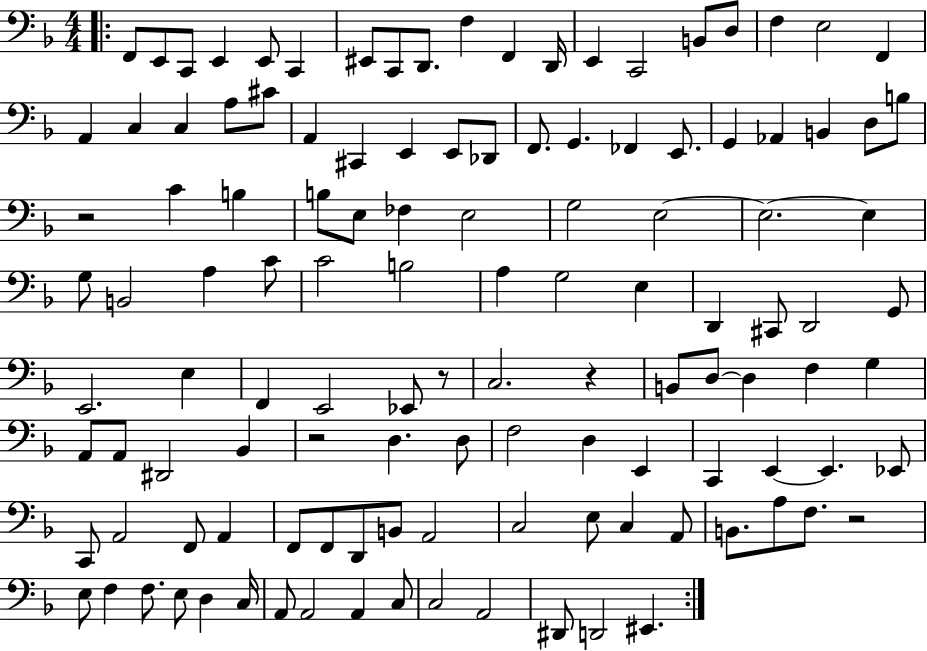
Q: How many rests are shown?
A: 5